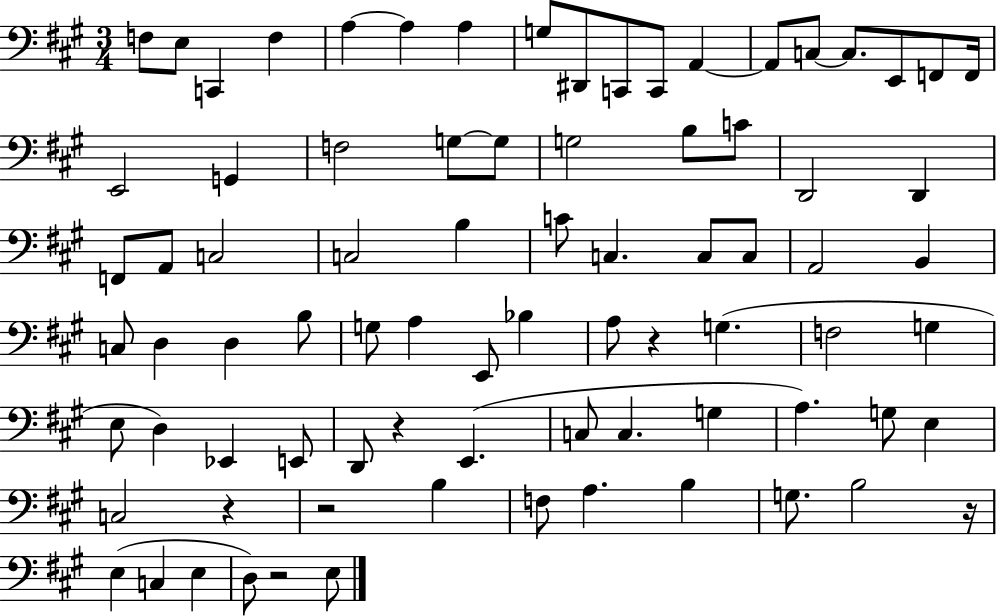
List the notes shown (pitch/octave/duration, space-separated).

F3/e E3/e C2/q F3/q A3/q A3/q A3/q G3/e D#2/e C2/e C2/e A2/q A2/e C3/e C3/e. E2/e F2/e F2/s E2/h G2/q F3/h G3/e G3/e G3/h B3/e C4/e D2/h D2/q F2/e A2/e C3/h C3/h B3/q C4/e C3/q. C3/e C3/e A2/h B2/q C3/e D3/q D3/q B3/e G3/e A3/q E2/e Bb3/q A3/e R/q G3/q. F3/h G3/q E3/e D3/q Eb2/q E2/e D2/e R/q E2/q. C3/e C3/q. G3/q A3/q. G3/e E3/q C3/h R/q R/h B3/q F3/e A3/q. B3/q G3/e. B3/h R/s E3/q C3/q E3/q D3/e R/h E3/e